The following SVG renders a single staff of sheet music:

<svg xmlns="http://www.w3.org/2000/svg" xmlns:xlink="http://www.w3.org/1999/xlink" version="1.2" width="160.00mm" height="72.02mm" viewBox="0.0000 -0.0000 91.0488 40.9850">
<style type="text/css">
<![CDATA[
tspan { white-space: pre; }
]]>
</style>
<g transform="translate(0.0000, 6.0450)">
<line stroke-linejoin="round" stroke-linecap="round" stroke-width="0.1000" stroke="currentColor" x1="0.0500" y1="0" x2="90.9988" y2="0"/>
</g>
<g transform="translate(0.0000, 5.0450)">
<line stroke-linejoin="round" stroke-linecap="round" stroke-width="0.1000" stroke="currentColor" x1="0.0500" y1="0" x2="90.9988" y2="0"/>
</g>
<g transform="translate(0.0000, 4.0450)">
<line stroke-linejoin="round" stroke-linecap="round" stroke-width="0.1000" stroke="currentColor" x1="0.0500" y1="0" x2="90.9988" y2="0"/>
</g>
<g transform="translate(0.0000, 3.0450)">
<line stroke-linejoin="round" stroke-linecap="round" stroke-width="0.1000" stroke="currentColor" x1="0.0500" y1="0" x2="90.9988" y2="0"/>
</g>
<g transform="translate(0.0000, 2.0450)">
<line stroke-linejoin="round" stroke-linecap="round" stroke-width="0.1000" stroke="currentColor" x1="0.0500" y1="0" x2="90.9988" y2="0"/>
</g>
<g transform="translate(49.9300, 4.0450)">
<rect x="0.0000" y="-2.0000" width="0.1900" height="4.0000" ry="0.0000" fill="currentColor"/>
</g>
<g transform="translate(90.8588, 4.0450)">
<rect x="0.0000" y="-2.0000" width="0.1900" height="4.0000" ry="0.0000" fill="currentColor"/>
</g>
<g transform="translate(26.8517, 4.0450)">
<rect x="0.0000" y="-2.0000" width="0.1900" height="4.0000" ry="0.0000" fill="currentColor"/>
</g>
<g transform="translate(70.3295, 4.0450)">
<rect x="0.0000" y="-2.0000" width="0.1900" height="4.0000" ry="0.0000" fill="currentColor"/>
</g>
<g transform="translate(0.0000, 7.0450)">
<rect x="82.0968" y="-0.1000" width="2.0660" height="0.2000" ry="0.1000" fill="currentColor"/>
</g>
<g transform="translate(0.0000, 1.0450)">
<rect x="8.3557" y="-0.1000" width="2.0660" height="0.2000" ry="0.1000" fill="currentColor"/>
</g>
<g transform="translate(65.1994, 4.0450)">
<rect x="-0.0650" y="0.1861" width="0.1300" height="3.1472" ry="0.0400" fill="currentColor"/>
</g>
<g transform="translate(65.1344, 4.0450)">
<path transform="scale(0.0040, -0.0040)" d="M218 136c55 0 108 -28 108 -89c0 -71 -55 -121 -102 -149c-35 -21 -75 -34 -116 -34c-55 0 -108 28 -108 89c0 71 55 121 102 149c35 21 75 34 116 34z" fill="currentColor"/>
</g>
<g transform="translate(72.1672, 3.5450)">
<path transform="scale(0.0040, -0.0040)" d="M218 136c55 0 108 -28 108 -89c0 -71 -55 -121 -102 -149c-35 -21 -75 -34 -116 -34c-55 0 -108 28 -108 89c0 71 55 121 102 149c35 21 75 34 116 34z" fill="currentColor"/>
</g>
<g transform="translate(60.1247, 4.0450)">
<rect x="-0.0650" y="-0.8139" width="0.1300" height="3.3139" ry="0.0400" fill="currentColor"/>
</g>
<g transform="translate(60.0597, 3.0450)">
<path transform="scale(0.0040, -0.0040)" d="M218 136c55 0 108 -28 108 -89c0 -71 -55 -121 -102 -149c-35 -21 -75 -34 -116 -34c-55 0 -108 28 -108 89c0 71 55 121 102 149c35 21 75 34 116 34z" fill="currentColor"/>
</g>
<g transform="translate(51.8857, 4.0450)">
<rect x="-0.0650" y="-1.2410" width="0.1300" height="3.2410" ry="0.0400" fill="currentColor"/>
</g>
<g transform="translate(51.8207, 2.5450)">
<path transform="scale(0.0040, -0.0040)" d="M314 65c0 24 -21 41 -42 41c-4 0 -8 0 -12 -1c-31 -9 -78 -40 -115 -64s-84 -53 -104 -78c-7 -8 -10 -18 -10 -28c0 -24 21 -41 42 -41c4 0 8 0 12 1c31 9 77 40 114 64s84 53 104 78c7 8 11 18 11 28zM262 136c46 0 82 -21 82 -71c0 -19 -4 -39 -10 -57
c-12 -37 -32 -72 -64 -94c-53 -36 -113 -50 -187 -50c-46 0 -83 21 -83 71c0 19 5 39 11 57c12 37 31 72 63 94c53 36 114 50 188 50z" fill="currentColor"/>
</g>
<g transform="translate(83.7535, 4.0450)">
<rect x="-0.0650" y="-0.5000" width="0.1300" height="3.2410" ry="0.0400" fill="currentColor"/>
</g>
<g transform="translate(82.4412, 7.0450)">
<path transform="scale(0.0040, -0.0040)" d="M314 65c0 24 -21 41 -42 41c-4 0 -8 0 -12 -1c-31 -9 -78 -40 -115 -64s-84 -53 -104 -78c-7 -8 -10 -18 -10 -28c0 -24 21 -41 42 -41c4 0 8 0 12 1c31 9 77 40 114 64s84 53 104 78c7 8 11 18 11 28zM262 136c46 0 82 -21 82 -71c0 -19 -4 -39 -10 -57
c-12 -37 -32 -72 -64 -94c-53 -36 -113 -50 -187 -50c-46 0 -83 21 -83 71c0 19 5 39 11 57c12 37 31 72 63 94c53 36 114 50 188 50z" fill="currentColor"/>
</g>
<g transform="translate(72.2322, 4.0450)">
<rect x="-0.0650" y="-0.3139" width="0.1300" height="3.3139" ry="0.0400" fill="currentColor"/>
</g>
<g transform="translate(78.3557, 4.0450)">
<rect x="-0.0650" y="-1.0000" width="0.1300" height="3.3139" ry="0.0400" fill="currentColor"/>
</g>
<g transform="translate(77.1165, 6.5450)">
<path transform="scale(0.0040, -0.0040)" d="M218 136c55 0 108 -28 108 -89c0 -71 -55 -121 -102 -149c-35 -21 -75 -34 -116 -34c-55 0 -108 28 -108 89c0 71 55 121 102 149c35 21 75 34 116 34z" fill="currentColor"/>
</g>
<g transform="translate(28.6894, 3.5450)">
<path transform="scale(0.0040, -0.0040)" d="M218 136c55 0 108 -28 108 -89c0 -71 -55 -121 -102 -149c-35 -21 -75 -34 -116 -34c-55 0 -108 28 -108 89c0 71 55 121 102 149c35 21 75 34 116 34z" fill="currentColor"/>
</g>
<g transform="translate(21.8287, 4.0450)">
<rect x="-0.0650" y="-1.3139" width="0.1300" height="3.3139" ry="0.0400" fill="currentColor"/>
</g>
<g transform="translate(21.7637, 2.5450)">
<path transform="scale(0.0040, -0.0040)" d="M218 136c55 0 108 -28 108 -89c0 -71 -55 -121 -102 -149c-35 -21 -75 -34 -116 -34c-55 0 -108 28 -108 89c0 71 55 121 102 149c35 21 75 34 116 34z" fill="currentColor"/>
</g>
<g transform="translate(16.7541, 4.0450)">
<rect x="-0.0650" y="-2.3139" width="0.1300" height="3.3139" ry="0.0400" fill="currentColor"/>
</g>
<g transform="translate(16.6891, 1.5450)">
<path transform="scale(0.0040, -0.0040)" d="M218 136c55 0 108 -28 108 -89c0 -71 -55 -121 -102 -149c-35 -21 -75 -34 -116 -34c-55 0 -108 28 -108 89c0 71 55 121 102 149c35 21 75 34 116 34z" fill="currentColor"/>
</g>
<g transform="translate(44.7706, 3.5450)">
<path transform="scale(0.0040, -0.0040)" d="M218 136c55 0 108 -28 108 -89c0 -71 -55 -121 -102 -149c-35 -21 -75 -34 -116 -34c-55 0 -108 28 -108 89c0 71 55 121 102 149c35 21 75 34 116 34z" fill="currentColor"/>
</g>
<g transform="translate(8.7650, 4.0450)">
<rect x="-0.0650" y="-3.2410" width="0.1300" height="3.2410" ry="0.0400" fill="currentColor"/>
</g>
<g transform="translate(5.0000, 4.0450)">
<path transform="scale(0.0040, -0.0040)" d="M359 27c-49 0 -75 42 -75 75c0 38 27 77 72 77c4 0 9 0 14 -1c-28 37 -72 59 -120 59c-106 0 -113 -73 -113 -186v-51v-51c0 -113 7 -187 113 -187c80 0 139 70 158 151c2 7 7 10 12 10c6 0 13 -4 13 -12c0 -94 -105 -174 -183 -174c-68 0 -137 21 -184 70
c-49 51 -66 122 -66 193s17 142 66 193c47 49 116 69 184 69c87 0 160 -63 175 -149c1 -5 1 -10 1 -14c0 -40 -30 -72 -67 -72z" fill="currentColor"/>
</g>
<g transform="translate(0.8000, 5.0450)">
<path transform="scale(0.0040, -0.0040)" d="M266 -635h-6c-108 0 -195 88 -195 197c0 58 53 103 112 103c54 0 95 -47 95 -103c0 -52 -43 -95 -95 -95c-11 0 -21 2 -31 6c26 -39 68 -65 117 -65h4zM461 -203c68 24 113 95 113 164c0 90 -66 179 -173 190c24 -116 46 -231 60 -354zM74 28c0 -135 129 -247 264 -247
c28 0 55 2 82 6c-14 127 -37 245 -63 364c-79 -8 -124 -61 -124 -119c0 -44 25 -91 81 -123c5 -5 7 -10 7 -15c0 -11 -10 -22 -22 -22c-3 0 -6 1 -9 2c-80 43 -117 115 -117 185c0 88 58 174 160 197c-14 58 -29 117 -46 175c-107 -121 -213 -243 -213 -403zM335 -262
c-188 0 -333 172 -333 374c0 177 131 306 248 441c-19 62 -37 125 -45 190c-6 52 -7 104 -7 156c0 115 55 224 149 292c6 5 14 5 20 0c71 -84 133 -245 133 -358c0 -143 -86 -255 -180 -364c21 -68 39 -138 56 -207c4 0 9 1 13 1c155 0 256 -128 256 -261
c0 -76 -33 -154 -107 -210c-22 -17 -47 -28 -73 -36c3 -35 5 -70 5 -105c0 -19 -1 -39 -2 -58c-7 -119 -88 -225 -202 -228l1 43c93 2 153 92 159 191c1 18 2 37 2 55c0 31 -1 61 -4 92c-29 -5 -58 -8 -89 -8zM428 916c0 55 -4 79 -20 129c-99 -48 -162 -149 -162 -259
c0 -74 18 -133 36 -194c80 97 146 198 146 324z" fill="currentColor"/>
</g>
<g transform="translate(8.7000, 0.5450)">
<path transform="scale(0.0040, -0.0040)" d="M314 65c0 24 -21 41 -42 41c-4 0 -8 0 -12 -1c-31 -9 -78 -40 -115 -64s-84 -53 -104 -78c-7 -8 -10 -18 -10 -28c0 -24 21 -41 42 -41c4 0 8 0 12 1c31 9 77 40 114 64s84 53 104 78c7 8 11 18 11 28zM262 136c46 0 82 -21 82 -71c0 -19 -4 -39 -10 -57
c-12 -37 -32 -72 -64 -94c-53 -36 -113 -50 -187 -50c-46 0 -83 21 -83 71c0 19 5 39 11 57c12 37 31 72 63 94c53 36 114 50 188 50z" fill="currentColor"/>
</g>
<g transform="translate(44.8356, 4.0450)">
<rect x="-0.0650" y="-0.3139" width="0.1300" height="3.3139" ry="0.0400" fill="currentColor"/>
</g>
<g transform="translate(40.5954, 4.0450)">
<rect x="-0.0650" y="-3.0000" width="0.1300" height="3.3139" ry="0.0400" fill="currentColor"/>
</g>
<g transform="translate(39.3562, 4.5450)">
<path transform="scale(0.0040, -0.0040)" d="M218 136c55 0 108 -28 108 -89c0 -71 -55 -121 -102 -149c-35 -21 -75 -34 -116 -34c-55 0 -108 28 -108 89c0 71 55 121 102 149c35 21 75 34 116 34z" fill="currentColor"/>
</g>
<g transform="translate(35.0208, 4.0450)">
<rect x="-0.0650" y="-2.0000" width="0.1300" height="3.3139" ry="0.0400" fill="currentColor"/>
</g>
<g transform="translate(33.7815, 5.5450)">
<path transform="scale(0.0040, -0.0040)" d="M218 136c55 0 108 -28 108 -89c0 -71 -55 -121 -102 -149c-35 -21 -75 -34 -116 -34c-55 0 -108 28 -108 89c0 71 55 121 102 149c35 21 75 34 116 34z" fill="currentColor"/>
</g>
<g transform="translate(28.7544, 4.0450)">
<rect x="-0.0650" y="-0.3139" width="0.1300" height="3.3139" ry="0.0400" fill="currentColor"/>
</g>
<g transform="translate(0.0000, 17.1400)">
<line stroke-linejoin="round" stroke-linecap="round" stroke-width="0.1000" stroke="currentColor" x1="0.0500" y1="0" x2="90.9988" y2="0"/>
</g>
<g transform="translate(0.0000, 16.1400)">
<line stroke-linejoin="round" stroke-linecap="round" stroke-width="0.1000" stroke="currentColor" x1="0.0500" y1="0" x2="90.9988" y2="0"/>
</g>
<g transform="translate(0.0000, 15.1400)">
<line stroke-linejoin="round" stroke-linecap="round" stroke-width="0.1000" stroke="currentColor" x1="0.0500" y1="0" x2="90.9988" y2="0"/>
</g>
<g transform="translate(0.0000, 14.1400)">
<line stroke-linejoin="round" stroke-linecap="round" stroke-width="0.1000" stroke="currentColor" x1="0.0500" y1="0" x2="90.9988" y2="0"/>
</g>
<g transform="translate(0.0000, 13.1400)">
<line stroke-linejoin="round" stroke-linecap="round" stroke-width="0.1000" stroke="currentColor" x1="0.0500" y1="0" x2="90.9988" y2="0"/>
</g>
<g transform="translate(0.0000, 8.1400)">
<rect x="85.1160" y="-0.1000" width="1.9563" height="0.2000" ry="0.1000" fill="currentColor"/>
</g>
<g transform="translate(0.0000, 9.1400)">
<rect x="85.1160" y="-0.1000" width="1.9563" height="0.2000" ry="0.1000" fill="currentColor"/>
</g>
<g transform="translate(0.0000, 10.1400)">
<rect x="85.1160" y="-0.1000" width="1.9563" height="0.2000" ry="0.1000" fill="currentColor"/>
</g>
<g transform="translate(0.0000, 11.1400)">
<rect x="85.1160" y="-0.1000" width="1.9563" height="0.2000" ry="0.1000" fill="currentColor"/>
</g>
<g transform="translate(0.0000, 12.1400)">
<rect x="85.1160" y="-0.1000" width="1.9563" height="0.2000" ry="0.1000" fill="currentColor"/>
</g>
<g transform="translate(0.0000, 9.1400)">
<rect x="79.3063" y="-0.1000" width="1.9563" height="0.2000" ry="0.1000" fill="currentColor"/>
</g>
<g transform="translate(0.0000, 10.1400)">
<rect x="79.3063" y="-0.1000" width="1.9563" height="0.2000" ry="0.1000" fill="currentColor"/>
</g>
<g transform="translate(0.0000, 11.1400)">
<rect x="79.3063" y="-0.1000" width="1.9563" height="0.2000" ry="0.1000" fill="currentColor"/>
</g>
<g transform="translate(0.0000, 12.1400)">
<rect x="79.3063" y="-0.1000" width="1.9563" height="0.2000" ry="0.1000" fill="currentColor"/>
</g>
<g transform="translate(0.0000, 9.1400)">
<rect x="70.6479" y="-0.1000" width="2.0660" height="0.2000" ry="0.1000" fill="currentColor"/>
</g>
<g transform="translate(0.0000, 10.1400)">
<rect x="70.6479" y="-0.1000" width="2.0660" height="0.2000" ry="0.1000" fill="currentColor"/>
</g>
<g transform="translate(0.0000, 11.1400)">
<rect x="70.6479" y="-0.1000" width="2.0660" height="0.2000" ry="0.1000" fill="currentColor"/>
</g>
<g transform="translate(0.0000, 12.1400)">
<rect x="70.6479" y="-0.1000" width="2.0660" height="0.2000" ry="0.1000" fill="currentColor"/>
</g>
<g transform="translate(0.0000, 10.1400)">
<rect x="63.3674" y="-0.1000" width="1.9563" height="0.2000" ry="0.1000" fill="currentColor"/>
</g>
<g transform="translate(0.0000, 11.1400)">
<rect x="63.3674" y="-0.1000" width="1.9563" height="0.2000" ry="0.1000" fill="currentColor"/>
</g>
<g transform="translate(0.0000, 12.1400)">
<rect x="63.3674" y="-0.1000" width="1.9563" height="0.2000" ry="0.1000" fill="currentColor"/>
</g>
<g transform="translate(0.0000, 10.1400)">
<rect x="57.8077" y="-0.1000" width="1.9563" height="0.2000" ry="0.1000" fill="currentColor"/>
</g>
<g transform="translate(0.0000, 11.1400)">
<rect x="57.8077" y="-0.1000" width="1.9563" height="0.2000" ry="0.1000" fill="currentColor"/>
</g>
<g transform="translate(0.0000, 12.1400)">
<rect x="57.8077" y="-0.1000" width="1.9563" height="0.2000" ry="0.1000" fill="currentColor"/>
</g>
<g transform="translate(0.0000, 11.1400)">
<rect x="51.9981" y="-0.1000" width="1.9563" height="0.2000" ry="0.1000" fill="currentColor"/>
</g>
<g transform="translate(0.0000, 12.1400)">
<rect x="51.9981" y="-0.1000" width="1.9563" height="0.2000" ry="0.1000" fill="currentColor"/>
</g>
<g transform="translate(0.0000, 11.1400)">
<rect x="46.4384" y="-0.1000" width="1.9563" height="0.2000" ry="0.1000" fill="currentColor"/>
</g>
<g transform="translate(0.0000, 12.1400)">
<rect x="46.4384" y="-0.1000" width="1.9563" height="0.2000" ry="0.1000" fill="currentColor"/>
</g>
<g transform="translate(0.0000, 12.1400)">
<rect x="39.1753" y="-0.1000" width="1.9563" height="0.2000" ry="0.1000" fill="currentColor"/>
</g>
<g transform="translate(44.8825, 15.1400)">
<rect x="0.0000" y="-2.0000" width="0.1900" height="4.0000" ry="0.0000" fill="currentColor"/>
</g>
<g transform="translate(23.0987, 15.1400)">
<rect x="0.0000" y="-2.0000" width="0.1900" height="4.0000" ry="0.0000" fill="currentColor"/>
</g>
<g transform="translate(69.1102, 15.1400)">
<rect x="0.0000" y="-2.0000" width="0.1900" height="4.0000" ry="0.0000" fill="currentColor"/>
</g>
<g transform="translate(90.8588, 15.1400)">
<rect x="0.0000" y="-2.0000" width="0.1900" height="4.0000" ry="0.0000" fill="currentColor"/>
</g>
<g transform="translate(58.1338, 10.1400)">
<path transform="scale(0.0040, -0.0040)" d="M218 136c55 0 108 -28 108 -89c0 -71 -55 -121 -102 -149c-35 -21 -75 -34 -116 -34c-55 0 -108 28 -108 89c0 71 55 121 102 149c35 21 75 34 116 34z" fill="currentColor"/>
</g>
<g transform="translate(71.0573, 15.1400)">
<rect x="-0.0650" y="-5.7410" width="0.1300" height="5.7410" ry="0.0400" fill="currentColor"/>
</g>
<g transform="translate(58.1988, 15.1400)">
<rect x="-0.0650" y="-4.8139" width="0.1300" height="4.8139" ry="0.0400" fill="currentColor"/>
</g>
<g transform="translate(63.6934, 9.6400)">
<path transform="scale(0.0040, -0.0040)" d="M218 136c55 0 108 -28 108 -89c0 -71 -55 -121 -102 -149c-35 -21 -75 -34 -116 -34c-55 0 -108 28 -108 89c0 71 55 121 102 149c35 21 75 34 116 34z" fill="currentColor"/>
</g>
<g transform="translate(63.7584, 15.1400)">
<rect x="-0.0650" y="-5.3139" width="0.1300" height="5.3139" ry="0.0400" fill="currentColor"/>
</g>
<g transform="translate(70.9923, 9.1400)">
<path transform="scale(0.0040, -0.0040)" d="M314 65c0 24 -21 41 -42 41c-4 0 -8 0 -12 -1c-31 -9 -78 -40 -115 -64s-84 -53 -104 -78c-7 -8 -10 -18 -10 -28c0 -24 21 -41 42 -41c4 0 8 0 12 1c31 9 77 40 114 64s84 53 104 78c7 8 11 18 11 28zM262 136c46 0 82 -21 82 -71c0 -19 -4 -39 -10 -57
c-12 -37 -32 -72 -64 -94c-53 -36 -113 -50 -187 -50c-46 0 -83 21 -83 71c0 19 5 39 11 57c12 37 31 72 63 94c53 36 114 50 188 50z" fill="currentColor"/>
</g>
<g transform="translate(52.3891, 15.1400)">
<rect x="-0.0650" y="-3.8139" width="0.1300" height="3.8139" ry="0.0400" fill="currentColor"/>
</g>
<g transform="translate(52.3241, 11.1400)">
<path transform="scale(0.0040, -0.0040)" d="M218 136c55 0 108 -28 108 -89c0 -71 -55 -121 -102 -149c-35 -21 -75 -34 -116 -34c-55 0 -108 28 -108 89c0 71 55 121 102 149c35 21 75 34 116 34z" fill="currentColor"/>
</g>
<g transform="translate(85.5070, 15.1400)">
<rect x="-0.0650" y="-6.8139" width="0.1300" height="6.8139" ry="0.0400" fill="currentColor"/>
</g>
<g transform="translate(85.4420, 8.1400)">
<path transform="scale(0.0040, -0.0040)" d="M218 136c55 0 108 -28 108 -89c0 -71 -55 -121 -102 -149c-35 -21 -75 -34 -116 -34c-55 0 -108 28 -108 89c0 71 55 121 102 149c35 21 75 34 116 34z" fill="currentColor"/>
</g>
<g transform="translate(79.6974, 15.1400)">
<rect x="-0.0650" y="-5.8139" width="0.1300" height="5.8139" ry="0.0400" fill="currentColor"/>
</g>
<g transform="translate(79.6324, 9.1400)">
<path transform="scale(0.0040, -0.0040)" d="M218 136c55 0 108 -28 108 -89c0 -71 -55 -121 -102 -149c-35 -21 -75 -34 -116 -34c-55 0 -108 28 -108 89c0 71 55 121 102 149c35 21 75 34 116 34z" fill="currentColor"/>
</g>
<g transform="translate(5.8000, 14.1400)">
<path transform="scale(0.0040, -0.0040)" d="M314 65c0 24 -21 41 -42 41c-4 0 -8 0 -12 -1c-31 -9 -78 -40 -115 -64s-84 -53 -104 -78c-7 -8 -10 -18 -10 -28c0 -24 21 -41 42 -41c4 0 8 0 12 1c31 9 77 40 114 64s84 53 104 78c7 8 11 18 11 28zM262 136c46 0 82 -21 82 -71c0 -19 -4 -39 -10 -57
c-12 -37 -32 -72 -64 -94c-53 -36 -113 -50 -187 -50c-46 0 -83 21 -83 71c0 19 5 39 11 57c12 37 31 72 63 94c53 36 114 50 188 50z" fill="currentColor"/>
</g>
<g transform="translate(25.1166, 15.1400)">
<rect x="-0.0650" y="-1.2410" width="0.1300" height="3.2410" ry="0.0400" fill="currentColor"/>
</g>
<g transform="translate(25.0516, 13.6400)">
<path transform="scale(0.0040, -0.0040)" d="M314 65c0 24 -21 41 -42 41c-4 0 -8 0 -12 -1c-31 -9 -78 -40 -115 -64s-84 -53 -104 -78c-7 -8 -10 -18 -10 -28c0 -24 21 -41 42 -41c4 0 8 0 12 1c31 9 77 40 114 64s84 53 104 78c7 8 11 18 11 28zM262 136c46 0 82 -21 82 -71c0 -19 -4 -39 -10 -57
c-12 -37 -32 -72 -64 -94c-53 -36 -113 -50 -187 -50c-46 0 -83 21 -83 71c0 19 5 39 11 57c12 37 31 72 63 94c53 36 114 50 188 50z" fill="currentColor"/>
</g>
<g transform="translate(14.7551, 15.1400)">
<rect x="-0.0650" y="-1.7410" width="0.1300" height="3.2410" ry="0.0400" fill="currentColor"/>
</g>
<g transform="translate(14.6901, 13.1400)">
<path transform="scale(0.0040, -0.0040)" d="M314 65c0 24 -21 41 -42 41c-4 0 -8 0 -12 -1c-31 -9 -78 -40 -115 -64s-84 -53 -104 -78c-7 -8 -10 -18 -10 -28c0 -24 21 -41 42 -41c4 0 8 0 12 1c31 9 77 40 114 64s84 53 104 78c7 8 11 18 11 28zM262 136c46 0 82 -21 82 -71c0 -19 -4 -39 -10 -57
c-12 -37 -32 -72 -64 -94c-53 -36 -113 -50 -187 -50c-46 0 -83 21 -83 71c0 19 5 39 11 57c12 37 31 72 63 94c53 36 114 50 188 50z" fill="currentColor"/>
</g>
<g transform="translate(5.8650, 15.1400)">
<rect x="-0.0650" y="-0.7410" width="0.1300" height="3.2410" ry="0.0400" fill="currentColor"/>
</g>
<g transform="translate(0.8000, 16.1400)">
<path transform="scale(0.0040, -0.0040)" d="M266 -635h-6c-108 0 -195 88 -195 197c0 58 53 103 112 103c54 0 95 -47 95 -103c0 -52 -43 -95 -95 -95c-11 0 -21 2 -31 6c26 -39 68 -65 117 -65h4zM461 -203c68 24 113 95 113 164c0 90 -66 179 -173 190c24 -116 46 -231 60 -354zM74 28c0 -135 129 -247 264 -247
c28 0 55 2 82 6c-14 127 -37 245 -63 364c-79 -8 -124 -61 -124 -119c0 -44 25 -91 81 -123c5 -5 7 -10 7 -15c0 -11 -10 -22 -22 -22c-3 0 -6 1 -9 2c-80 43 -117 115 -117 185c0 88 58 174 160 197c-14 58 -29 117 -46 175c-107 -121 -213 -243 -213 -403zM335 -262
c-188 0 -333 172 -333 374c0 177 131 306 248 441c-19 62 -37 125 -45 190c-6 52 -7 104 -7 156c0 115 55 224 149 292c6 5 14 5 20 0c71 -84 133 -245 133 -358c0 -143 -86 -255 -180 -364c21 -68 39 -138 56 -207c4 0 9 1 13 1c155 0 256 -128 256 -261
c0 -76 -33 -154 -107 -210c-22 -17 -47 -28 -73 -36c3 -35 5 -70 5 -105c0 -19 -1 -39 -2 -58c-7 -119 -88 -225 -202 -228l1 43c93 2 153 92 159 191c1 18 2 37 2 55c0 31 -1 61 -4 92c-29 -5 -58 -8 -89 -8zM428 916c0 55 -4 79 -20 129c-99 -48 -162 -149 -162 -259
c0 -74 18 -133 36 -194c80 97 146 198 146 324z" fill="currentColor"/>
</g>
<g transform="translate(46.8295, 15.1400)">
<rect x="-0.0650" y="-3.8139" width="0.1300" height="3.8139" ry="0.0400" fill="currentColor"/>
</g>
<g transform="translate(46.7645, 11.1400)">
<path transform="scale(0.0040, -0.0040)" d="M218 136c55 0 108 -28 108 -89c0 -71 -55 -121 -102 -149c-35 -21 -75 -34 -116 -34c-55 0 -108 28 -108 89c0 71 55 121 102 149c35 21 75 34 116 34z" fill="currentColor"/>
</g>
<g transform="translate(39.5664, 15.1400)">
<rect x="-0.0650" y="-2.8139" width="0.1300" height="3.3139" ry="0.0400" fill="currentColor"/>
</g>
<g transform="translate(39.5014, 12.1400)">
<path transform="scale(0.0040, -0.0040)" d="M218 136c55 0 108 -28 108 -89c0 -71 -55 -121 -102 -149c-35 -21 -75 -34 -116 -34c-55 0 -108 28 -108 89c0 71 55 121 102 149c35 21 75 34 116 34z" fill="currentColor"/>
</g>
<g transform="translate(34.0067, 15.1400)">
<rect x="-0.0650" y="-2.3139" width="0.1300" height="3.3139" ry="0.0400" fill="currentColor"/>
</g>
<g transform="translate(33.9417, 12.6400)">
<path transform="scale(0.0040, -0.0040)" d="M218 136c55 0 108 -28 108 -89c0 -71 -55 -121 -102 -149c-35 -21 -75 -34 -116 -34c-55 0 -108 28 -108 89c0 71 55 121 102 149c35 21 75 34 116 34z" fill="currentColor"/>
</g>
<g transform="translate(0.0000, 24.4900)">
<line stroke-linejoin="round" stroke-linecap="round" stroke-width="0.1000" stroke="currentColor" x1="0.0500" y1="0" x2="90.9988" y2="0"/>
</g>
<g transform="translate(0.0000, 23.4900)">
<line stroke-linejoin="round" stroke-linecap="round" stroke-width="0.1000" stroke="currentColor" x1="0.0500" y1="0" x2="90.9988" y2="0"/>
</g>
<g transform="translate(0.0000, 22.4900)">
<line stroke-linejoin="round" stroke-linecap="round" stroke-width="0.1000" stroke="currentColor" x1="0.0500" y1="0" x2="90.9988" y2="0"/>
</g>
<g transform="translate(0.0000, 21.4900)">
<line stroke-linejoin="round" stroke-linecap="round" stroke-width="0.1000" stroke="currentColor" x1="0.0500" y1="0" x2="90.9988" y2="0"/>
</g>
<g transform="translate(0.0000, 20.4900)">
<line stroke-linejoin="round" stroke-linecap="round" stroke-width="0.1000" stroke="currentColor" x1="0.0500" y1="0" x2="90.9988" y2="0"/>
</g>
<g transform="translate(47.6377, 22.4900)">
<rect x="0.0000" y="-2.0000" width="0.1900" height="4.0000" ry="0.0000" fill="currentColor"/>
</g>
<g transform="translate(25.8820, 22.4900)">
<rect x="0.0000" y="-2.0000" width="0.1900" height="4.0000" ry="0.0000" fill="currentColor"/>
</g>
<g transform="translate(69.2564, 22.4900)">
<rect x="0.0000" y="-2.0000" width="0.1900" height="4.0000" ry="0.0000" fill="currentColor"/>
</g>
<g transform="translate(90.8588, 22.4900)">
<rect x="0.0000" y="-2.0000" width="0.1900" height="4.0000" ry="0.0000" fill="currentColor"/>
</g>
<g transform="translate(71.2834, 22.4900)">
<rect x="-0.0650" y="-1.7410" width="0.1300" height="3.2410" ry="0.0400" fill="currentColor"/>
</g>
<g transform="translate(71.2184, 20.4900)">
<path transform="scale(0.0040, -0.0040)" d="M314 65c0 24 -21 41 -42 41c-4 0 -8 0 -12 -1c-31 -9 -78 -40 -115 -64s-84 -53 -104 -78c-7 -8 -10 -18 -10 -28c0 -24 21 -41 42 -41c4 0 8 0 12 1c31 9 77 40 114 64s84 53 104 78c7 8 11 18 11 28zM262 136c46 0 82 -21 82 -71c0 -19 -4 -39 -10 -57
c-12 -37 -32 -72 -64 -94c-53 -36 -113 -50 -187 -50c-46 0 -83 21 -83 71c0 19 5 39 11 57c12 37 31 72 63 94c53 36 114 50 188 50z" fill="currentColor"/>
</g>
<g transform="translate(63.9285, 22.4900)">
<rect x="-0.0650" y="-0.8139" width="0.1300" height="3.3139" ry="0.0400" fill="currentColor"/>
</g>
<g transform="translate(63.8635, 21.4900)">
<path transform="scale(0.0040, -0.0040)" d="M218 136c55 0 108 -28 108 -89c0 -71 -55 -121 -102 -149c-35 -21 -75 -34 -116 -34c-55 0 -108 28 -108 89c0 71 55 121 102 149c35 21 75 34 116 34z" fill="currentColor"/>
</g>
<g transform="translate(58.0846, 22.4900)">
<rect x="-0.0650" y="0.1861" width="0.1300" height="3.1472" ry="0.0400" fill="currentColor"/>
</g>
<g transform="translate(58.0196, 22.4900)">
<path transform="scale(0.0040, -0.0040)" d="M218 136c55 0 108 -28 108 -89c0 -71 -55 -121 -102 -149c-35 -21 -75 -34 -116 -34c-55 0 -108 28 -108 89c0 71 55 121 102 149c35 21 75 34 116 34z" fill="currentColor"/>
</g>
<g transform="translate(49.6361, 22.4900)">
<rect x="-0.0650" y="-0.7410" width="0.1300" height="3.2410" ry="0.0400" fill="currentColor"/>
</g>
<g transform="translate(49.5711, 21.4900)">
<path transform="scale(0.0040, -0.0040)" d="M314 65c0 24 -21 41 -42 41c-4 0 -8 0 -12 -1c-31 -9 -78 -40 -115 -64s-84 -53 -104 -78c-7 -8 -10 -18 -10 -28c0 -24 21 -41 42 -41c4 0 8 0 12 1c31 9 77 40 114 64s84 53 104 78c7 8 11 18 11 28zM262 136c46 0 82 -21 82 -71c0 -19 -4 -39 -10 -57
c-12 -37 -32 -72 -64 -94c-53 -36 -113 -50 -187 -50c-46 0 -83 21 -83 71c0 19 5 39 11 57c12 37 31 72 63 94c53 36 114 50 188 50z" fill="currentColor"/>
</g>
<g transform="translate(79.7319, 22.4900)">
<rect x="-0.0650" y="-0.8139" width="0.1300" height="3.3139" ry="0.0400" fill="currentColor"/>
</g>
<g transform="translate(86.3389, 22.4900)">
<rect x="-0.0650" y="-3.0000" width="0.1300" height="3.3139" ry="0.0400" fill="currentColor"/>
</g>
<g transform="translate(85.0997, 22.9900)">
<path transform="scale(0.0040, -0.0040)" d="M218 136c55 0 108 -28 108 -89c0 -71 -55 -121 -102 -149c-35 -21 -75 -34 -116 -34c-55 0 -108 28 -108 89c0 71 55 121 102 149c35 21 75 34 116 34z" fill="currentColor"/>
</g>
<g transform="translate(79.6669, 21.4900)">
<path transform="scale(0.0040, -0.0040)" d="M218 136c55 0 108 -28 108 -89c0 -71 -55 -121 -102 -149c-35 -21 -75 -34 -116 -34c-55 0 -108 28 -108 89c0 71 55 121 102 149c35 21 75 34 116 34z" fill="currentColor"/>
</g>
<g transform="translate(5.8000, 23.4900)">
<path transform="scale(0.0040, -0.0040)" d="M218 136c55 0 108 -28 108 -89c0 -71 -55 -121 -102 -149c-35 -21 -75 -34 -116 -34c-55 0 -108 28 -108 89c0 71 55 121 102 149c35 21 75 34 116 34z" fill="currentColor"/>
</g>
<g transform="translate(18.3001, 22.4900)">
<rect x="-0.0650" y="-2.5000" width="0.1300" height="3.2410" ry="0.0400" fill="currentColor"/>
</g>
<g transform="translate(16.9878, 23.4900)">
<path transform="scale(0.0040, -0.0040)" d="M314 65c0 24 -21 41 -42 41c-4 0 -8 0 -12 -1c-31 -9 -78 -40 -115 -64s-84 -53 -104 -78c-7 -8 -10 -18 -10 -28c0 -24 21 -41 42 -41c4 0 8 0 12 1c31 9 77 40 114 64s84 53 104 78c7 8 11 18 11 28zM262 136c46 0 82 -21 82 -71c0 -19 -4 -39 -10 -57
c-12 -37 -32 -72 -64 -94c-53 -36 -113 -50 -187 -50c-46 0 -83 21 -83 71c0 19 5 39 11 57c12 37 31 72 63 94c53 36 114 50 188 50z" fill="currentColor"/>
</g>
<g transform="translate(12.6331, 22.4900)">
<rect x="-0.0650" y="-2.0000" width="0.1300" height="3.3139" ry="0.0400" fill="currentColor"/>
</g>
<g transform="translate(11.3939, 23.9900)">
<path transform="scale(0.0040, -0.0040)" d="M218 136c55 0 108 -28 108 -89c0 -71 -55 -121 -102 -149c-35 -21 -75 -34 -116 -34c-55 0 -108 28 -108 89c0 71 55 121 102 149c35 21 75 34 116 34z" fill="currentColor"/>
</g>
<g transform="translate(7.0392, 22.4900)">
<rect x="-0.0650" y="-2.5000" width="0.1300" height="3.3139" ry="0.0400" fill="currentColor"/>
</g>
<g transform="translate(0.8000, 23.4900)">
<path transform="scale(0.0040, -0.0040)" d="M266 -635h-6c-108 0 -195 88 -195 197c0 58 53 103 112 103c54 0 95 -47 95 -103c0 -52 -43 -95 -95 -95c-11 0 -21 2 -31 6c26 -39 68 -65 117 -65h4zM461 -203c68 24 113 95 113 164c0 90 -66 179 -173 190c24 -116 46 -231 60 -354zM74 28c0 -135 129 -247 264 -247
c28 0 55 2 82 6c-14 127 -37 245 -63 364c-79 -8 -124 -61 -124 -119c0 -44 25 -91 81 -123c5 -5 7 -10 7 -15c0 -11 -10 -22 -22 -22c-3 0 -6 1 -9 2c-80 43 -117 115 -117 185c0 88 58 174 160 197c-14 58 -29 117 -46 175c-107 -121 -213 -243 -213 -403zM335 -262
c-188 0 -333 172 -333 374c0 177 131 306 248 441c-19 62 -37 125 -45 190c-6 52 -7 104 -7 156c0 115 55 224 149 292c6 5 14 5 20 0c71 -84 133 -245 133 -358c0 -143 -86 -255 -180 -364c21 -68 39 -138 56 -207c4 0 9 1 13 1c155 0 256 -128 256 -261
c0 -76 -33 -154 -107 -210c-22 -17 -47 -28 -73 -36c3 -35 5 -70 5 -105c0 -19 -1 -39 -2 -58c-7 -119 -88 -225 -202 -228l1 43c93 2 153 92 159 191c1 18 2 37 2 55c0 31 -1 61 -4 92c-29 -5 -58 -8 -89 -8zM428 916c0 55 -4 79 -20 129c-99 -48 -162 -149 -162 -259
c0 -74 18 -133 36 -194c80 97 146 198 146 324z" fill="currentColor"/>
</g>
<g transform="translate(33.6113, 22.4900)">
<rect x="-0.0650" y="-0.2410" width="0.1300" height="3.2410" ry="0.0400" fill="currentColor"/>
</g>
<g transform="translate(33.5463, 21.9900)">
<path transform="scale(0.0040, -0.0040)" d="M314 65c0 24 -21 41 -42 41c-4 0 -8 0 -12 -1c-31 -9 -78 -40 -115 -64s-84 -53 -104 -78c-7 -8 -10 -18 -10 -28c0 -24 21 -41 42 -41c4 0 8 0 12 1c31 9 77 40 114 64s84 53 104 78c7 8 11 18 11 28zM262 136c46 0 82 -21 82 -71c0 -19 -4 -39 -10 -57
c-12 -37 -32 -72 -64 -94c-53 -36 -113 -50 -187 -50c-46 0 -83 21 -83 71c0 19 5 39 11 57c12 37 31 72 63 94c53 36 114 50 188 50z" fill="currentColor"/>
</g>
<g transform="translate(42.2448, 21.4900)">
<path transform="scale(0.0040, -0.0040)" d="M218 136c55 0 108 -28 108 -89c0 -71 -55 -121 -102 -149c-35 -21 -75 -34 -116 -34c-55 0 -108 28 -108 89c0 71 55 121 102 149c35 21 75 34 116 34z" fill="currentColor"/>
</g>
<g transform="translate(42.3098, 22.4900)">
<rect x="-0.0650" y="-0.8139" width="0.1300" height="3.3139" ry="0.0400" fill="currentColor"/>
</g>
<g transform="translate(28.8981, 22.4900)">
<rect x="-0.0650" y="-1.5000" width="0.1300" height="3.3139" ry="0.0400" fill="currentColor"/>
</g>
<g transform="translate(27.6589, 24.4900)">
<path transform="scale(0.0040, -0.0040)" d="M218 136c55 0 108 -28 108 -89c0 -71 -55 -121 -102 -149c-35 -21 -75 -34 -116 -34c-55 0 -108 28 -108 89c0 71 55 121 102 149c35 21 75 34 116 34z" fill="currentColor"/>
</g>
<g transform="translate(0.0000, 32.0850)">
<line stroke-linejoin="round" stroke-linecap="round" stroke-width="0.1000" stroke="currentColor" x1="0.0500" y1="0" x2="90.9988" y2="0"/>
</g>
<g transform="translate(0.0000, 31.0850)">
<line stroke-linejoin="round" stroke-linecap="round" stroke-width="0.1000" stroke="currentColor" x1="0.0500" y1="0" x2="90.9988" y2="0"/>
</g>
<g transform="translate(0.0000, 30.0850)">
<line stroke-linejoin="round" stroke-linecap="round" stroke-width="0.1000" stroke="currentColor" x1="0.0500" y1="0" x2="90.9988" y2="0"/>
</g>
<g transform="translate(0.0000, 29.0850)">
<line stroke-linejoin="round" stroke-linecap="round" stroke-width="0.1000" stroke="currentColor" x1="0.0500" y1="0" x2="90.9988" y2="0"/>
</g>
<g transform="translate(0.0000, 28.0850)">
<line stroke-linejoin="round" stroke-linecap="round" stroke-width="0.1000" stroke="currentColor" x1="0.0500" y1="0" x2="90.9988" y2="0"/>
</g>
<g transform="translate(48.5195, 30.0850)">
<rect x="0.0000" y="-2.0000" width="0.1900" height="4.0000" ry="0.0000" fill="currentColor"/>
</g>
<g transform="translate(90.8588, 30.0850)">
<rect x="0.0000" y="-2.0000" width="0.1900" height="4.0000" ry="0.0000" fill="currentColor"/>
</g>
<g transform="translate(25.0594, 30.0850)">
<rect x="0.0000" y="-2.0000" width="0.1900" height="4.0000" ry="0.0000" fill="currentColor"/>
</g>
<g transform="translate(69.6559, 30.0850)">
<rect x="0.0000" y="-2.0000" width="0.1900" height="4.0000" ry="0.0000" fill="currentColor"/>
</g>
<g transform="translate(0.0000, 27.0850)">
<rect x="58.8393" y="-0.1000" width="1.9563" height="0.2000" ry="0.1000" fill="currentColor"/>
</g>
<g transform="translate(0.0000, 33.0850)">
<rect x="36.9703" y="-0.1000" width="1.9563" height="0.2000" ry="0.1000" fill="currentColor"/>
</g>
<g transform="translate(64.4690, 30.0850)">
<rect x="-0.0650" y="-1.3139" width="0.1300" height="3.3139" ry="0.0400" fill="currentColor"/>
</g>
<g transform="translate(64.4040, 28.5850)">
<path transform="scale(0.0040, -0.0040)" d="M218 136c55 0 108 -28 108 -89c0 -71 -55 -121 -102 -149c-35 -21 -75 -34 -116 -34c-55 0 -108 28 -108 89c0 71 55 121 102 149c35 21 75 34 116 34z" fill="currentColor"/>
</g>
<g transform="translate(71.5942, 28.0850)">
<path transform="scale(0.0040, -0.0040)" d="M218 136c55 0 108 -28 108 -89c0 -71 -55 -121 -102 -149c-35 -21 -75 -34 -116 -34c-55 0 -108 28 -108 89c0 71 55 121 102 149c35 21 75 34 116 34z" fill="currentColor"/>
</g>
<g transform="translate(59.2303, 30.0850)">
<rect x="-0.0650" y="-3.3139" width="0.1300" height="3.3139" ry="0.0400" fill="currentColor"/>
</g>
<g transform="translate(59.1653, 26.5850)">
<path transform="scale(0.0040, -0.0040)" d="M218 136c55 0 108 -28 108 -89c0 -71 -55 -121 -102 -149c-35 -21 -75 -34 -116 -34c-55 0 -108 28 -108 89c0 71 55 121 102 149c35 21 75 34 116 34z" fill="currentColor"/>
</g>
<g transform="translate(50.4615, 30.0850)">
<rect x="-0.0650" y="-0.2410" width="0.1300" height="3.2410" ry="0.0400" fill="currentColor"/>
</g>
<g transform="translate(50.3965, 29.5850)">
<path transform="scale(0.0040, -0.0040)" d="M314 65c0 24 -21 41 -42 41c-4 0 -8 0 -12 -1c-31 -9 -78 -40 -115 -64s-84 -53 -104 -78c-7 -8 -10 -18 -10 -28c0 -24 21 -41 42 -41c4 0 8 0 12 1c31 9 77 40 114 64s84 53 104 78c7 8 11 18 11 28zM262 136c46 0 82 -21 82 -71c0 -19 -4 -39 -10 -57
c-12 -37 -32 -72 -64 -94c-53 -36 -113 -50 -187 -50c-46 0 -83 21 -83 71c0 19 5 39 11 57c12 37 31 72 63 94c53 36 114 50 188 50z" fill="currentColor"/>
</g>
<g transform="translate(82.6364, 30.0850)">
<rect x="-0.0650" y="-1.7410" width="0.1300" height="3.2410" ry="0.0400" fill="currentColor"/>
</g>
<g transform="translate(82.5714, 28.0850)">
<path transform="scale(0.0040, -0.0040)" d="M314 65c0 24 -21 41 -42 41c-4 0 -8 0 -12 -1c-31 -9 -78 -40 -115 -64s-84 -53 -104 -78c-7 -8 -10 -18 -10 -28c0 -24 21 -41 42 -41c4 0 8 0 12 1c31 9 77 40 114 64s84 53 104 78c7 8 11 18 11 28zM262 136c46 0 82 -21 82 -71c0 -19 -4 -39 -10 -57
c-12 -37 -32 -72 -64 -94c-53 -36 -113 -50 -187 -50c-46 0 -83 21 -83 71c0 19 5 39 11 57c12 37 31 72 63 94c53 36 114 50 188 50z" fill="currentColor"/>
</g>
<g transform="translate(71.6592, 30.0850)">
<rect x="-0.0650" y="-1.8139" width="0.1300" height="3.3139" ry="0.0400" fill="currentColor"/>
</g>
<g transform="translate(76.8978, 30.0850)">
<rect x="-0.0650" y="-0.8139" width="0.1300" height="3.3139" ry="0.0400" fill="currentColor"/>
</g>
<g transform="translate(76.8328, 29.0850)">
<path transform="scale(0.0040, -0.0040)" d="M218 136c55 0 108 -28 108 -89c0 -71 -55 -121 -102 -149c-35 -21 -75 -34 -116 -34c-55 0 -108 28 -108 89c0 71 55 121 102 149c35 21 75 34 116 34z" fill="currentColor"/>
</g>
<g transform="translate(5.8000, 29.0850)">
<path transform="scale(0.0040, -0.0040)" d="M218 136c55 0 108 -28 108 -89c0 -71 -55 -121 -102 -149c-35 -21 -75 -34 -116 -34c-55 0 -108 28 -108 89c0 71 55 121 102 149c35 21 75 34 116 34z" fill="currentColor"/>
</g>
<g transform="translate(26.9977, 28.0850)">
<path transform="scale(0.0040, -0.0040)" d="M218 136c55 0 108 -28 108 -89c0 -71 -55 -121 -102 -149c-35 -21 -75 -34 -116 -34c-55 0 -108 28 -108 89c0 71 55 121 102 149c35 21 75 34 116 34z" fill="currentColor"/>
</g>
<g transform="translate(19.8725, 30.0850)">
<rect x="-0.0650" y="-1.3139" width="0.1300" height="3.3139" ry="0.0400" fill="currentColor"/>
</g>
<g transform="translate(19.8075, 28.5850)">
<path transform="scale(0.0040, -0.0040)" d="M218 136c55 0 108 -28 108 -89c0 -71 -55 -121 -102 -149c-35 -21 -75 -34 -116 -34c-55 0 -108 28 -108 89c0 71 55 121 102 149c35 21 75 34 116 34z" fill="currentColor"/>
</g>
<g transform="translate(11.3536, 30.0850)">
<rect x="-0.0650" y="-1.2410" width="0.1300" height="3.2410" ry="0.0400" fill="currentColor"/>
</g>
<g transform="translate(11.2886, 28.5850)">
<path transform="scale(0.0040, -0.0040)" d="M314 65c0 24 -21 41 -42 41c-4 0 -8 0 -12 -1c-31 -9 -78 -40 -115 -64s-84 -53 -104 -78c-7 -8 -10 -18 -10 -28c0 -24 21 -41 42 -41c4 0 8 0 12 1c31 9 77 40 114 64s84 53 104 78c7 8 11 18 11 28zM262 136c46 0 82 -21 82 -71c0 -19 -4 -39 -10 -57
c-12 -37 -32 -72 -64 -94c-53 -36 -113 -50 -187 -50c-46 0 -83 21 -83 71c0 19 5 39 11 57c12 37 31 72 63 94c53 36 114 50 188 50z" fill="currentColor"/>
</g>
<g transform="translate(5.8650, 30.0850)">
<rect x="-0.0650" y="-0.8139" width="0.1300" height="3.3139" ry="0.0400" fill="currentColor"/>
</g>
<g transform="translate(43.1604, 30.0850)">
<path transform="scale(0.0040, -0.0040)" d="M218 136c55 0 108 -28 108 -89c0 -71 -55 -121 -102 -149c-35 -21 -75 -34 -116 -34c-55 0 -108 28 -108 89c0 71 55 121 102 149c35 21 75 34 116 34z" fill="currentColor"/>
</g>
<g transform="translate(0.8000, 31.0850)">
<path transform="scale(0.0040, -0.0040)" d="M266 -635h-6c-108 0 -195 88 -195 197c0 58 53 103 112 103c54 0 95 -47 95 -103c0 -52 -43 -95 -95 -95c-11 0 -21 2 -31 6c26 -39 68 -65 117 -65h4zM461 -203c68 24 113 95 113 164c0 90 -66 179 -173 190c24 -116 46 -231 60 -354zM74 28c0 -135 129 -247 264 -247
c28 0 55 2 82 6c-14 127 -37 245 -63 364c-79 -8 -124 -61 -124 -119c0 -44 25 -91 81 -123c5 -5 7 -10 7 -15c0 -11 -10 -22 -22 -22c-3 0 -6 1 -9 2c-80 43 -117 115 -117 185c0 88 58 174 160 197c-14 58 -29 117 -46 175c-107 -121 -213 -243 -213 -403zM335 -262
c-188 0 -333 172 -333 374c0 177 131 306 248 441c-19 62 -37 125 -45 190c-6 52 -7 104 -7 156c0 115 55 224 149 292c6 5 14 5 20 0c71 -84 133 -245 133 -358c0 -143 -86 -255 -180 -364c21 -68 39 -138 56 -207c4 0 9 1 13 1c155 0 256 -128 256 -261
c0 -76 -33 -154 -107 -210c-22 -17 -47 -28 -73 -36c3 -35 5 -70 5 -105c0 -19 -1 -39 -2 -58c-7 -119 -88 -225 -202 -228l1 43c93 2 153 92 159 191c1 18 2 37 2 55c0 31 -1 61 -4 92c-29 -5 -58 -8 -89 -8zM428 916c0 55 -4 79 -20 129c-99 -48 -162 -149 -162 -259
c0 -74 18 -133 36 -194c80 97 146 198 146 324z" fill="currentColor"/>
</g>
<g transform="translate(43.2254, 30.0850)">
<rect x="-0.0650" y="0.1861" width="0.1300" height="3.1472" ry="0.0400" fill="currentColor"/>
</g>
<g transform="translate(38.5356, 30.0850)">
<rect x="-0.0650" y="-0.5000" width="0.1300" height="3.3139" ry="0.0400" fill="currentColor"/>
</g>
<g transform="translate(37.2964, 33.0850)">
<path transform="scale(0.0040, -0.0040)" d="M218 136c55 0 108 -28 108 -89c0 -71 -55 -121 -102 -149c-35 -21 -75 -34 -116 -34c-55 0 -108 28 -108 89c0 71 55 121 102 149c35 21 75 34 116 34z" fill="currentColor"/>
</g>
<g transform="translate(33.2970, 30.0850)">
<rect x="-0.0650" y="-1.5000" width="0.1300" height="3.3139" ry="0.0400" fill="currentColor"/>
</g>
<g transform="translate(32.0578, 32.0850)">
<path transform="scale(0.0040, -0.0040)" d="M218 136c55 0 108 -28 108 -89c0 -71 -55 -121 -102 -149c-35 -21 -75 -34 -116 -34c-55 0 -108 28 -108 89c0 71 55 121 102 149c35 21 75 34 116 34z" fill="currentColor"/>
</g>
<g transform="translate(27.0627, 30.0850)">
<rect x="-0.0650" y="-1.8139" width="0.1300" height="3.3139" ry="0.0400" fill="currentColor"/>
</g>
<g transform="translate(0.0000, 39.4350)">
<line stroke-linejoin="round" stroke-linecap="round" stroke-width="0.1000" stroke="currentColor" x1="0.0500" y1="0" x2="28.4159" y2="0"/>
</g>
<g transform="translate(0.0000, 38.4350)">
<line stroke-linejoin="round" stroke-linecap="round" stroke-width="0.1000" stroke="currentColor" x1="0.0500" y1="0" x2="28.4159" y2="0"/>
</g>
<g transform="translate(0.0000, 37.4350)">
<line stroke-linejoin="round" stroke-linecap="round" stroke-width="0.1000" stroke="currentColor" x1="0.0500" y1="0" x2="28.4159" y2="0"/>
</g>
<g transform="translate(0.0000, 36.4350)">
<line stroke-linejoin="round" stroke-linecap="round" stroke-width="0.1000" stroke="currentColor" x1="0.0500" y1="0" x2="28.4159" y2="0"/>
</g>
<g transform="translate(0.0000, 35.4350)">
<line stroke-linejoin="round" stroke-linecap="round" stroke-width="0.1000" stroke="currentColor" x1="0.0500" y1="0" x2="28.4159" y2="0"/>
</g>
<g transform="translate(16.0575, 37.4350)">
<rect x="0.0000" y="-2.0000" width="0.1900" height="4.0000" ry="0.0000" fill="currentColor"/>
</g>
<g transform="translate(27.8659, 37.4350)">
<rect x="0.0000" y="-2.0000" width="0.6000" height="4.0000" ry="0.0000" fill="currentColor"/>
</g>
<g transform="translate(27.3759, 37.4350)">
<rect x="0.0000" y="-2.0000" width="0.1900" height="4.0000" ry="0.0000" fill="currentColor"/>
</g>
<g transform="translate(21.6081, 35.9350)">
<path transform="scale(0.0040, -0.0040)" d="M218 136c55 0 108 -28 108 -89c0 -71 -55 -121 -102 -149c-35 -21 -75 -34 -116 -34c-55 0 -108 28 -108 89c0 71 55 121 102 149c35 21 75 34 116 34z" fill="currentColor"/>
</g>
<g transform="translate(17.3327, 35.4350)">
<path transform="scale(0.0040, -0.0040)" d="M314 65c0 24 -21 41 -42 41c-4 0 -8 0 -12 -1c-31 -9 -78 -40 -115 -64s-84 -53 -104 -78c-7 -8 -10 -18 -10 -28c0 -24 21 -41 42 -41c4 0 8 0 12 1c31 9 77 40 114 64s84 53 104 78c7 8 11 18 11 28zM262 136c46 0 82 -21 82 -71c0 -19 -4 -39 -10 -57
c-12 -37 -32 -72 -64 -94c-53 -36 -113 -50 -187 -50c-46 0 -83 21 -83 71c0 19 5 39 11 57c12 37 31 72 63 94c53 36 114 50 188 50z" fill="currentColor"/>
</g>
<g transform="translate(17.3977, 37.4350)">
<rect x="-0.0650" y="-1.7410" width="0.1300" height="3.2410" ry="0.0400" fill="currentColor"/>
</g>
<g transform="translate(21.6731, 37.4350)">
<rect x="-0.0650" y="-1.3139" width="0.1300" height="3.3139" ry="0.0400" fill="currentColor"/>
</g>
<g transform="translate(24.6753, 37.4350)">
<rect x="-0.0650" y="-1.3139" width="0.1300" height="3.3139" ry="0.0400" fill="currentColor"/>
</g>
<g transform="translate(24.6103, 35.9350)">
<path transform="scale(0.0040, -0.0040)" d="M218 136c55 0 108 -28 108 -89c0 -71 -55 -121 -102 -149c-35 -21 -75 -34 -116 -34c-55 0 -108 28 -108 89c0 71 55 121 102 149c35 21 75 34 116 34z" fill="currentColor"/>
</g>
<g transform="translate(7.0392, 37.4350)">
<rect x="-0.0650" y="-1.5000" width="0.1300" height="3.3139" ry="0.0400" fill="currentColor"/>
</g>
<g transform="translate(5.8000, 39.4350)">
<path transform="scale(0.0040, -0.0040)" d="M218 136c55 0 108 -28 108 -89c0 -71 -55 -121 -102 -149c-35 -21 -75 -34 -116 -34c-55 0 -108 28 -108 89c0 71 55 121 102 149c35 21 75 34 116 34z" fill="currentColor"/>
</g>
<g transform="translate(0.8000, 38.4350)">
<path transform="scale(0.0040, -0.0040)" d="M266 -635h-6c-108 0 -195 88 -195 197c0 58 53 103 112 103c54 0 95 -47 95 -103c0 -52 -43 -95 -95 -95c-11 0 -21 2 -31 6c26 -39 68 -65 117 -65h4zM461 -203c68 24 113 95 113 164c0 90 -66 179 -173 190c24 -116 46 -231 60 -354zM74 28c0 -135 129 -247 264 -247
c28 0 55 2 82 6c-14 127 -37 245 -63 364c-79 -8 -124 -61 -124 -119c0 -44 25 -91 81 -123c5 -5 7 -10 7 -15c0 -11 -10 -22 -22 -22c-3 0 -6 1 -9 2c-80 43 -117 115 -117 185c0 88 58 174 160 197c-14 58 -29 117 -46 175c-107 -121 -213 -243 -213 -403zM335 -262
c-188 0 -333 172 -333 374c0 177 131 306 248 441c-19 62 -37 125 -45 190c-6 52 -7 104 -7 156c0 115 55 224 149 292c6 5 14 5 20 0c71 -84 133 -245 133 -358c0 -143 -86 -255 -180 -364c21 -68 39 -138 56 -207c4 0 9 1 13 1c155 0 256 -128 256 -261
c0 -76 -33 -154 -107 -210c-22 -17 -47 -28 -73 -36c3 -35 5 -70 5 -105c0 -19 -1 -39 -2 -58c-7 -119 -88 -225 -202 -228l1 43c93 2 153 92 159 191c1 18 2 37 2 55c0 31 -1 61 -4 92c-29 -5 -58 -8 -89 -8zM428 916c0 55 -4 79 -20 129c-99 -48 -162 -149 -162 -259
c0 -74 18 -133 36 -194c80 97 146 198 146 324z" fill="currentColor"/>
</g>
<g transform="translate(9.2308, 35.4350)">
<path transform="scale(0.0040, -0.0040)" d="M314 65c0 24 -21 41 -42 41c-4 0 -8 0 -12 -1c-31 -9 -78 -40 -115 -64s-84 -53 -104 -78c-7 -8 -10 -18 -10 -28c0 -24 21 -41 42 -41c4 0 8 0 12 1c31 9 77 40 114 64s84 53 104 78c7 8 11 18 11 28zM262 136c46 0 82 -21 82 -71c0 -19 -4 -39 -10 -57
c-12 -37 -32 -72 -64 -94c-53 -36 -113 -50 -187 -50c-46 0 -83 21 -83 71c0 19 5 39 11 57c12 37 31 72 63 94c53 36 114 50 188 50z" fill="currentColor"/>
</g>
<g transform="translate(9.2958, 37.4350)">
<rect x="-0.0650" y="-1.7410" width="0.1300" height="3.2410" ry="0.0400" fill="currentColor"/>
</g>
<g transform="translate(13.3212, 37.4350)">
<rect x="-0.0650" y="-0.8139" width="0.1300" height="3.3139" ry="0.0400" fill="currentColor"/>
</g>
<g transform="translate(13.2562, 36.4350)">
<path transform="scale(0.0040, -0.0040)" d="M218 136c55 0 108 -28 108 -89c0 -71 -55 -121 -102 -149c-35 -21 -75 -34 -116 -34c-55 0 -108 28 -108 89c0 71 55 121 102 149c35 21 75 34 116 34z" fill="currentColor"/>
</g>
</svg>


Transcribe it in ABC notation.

X:1
T:
M:C
L:1/8
K:C
b4 g2 e2 | c2 F2 A2 c2 | e4 d2 B2 | c2 D2 C4 |
d4 f4 | e4 g2 a2 | c'2 c'2 e'2 f'2 | g'4 g'2 b'2 |
G2 F2 G4 | E2 c4 d2 | d4 B2 d2 | f4 d2 A2 |
d2 e4 e2 | f2 E2 C2 B2 | c4 b2 e2 | f2 d2 f4 |
E2 f4 d2 | f4 e2 e2 |]